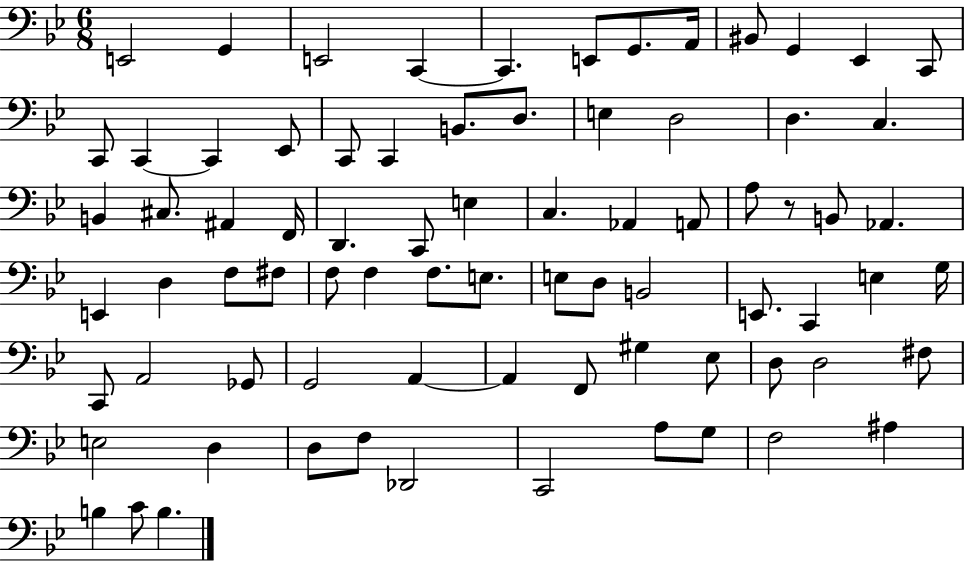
{
  \clef bass
  \numericTimeSignature
  \time 6/8
  \key bes \major
  e,2 g,4 | e,2 c,4~ | c,4. e,8 g,8. a,16 | bis,8 g,4 ees,4 c,8 | \break c,8 c,4~ c,4 ees,8 | c,8 c,4 b,8. d8. | e4 d2 | d4. c4. | \break b,4 cis8. ais,4 f,16 | d,4. c,8 e4 | c4. aes,4 a,8 | a8 r8 b,8 aes,4. | \break e,4 d4 f8 fis8 | f8 f4 f8. e8. | e8 d8 b,2 | e,8. c,4 e4 g16 | \break c,8 a,2 ges,8 | g,2 a,4~ | a,4 f,8 gis4 ees8 | d8 d2 fis8 | \break e2 d4 | d8 f8 des,2 | c,2 a8 g8 | f2 ais4 | \break b4 c'8 b4. | \bar "|."
}